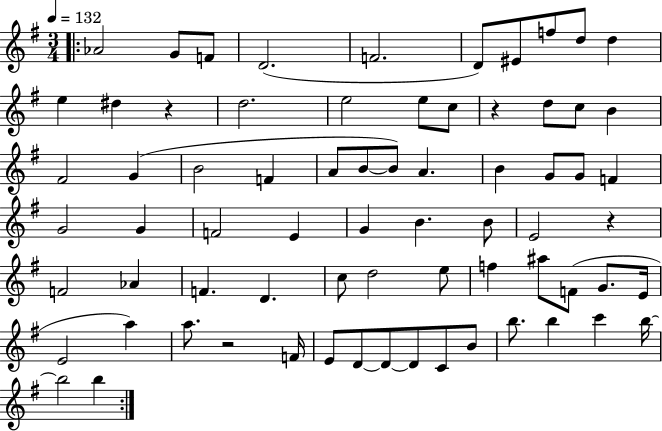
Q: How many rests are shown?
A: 4